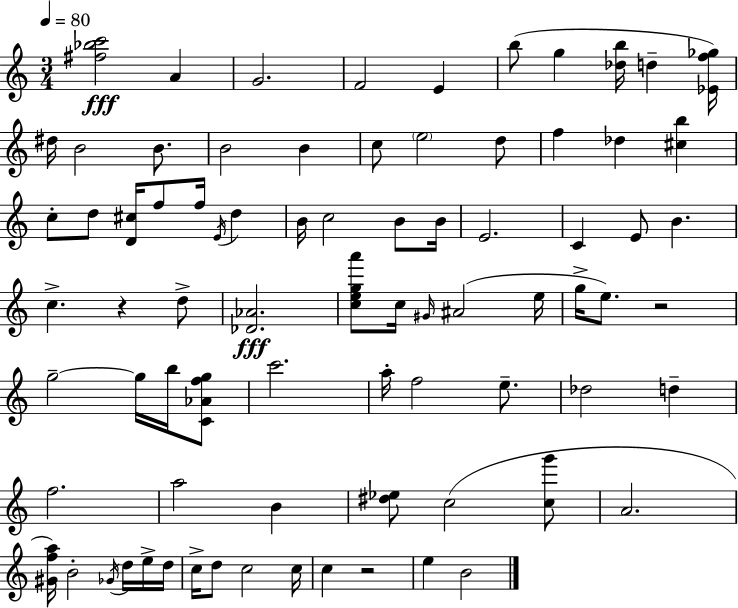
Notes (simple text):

[F#5,Bb5,C6]/h A4/q G4/h. F4/h E4/q B5/e G5/q [Db5,B5]/s D5/q [Eb4,F5,Gb5]/s D#5/s B4/h B4/e. B4/h B4/q C5/e E5/h D5/e F5/q Db5/q [C#5,B5]/q C5/e D5/e [D4,C#5]/s F5/e F5/s {E4/s} D5/q B4/s C5/h B4/e B4/s E4/h. C4/q E4/e B4/q. C5/q. R/q D5/e [Db4,Ab4]/h. [C5,E5,G5,A6]/e C5/s {G#4/s} A#4/h E5/s G5/s E5/e. R/h G5/h G5/s B5/s [C4,Ab4,F5,G5]/e C6/h. A5/s F5/h E5/e. Db5/h D5/q F5/h. A5/h B4/q [D#5,Eb5]/e C5/h [C5,G6]/e A4/h. [G#4,F5,A5]/s B4/h {Gb4/s} D5/s E5/s D5/s C5/s D5/e C5/h C5/s C5/q R/h E5/q B4/h